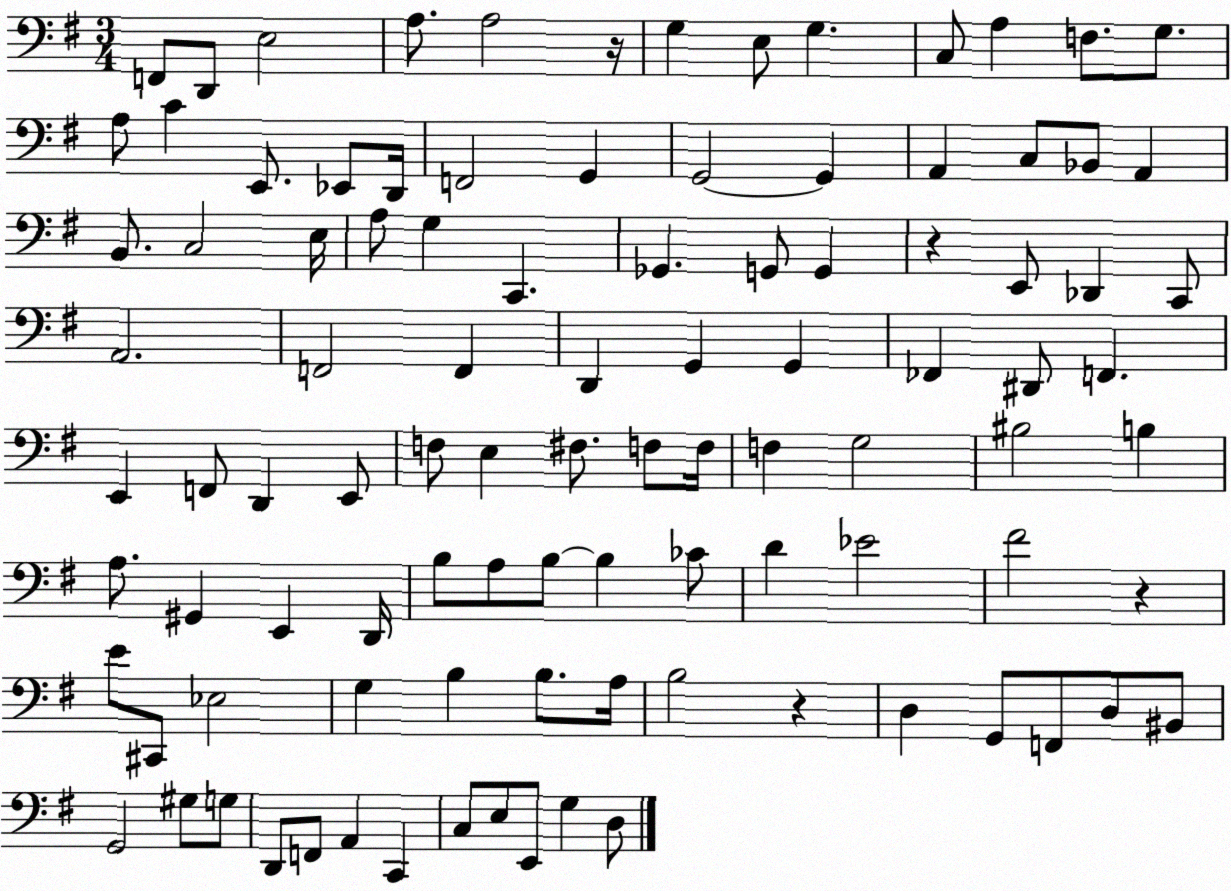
X:1
T:
M:3/4
L:1/8
K:G clef=bass
=F,, D,, E,4 | A,3/2 A,4 z/2 | G,2 E, G,3 | C, A,2 =F,3/2 G,3/2 |
A, C2 E,,3/2 _E,, D,,/2 | =F,,4 G,,2 | G,,4- G,,2 | A,,2 C, _B,, A,,2 |
B,,3/2 C,4 E,/2 | A, G,2 C,,3 | _G,,3 =G,, =G,,2 | z2 E,, _D,,2 C,, |
A,,6 | =F,,4 =F,,2 | D,,2 G,,2 G,,2 | _F,,2 ^D,, =F,,3 |
E,,2 =F,, D,,2 E,, | =F, E,2 ^F,3/2 =F, =F,/2 | =F,2 G,4 | ^B,4 =B,2 |
A,3/2 ^G,,2 E,,2 D,,/2 | B, A, B,- B,2 _C | D2 _E4 | F4 z2 |
E ^C,, _E,4 | G,2 B,2 B,3/2 A,/2 | B,4 z2 | D,2 G,, =F,, D, ^B,, |
G,,4 ^G, =G, | D,, =F,, A,,2 C,,2 | C, E, E,, G,2 D, |]